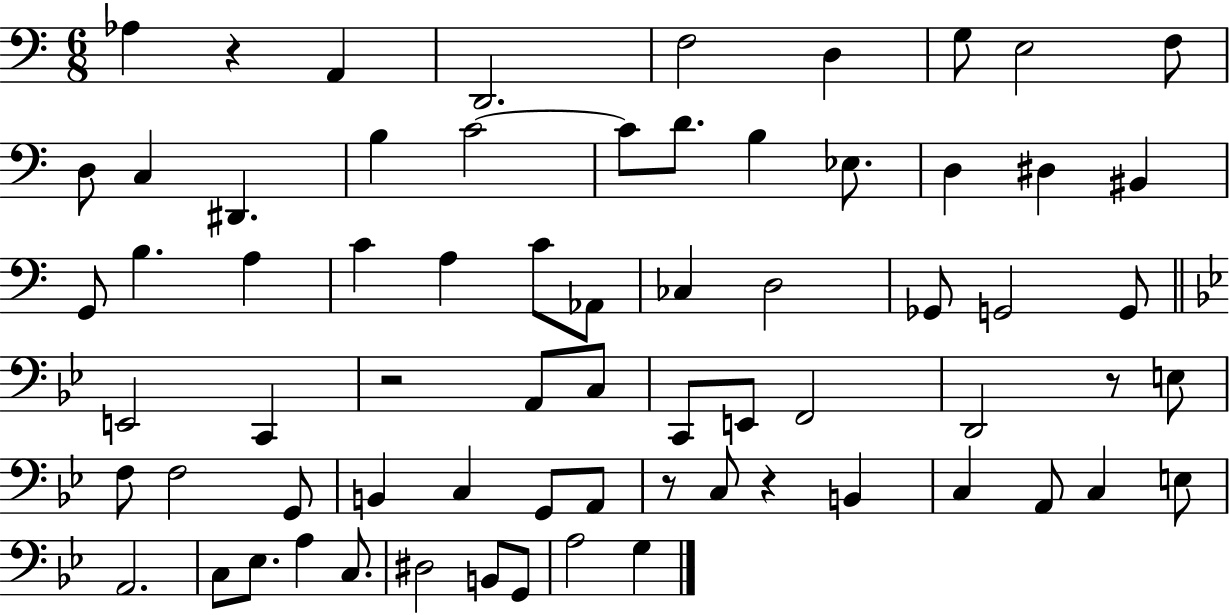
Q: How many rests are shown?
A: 5